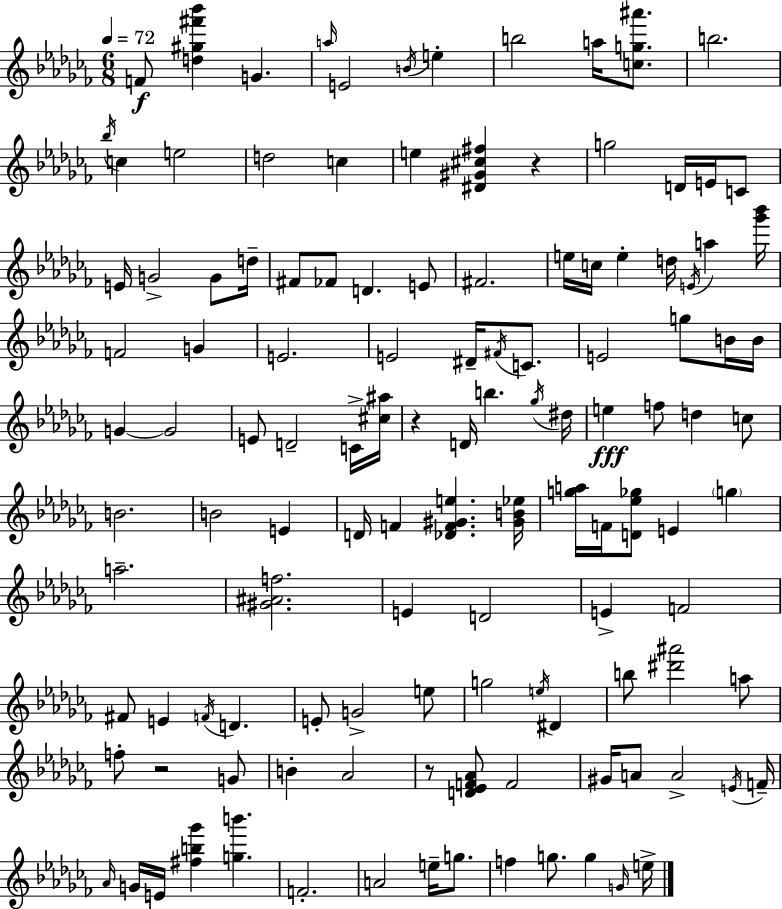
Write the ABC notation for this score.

X:1
T:
M:6/8
L:1/8
Q:1/4=72
K:Abm
!f!=F [=d^g^f'b']2 =G3 | {=a/2} =E4 {/=B/2} .=e2 | =b4 =a/2 [=c=g^a']3/2 | =b6 |
{/b/2} =c2 =e4 | =d4 =c2 | =e2 [^D^G^c^f]2 z2 | =g4 =D/2 =E/2 =C |
=E/2 !accent!=G4 =G !tenuto!=d/2 | ^F _F =D3 =E | ^F6 | =e/2 =c/2 .=e2 =d/2 {/=E/2} =a2 [g'b']/2 |
=F4 =G2 | =E6 | =E4 !tenuto!^D/2 {/^F/2} =C3/2 | =E4 =g =B/2 =B/2 |
=G2- =G4 | =E !tenuto!=D4 !accent!=C/2 [^c^a]/2 | z2 =D/2 =b3 {/g/2} ^d/2 | !fff!=e2 =f =d2 =c |
=B6 | =B4 =E2 | =D/2 =F2 [_D=F^G=e]3 [^G=B_e]/2 | [=g=a]/2 =F/2 [=De_g] =E2 =g2 |
!tenuto!=a6 | [^G^A=f]6 | =E2 =D4 | !accent!=E2 =F4 |
^F =E2 {/=F/2} =D3 | .=E !accent!=G4 =e | =g4 {/=e/2} ^D2 | =b [^d'^a']4 =a |
.=f z4 =G | .=B2 A4 | z [=DE=FA] =F4 | ^G/2 =A !accent!=A4 {/=E/2} !tenuto!=F/2 |
{A/2} =G/2 =E/2 [^f=b_g']2 [=g=b']3 | .=F6 | =A4 !tenuto!=e/2 =g3/2 | =f2 =g3/2 =g2 {=G/2} !accent!=e/2 |]